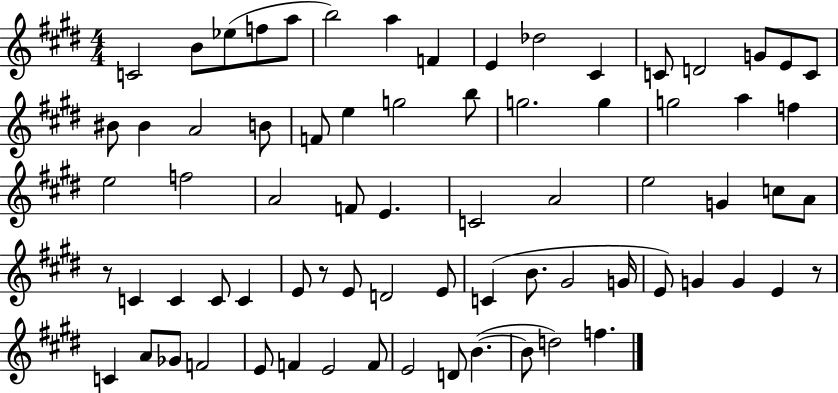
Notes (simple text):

C4/h B4/e Eb5/e F5/e A5/e B5/h A5/q F4/q E4/q Db5/h C#4/q C4/e D4/h G4/e E4/e C4/e B#4/e B#4/q A4/h B4/e F4/e E5/q G5/h B5/e G5/h. G5/q G5/h A5/q F5/q E5/h F5/h A4/h F4/e E4/q. C4/h A4/h E5/h G4/q C5/e A4/e R/e C4/q C4/q C4/e C4/q E4/e R/e E4/e D4/h E4/e C4/q B4/e. G#4/h G4/s E4/e G4/q G4/q E4/q R/e C4/q A4/e Gb4/e F4/h E4/e F4/q E4/h F4/e E4/h D4/e B4/q. B4/e D5/h F5/q.